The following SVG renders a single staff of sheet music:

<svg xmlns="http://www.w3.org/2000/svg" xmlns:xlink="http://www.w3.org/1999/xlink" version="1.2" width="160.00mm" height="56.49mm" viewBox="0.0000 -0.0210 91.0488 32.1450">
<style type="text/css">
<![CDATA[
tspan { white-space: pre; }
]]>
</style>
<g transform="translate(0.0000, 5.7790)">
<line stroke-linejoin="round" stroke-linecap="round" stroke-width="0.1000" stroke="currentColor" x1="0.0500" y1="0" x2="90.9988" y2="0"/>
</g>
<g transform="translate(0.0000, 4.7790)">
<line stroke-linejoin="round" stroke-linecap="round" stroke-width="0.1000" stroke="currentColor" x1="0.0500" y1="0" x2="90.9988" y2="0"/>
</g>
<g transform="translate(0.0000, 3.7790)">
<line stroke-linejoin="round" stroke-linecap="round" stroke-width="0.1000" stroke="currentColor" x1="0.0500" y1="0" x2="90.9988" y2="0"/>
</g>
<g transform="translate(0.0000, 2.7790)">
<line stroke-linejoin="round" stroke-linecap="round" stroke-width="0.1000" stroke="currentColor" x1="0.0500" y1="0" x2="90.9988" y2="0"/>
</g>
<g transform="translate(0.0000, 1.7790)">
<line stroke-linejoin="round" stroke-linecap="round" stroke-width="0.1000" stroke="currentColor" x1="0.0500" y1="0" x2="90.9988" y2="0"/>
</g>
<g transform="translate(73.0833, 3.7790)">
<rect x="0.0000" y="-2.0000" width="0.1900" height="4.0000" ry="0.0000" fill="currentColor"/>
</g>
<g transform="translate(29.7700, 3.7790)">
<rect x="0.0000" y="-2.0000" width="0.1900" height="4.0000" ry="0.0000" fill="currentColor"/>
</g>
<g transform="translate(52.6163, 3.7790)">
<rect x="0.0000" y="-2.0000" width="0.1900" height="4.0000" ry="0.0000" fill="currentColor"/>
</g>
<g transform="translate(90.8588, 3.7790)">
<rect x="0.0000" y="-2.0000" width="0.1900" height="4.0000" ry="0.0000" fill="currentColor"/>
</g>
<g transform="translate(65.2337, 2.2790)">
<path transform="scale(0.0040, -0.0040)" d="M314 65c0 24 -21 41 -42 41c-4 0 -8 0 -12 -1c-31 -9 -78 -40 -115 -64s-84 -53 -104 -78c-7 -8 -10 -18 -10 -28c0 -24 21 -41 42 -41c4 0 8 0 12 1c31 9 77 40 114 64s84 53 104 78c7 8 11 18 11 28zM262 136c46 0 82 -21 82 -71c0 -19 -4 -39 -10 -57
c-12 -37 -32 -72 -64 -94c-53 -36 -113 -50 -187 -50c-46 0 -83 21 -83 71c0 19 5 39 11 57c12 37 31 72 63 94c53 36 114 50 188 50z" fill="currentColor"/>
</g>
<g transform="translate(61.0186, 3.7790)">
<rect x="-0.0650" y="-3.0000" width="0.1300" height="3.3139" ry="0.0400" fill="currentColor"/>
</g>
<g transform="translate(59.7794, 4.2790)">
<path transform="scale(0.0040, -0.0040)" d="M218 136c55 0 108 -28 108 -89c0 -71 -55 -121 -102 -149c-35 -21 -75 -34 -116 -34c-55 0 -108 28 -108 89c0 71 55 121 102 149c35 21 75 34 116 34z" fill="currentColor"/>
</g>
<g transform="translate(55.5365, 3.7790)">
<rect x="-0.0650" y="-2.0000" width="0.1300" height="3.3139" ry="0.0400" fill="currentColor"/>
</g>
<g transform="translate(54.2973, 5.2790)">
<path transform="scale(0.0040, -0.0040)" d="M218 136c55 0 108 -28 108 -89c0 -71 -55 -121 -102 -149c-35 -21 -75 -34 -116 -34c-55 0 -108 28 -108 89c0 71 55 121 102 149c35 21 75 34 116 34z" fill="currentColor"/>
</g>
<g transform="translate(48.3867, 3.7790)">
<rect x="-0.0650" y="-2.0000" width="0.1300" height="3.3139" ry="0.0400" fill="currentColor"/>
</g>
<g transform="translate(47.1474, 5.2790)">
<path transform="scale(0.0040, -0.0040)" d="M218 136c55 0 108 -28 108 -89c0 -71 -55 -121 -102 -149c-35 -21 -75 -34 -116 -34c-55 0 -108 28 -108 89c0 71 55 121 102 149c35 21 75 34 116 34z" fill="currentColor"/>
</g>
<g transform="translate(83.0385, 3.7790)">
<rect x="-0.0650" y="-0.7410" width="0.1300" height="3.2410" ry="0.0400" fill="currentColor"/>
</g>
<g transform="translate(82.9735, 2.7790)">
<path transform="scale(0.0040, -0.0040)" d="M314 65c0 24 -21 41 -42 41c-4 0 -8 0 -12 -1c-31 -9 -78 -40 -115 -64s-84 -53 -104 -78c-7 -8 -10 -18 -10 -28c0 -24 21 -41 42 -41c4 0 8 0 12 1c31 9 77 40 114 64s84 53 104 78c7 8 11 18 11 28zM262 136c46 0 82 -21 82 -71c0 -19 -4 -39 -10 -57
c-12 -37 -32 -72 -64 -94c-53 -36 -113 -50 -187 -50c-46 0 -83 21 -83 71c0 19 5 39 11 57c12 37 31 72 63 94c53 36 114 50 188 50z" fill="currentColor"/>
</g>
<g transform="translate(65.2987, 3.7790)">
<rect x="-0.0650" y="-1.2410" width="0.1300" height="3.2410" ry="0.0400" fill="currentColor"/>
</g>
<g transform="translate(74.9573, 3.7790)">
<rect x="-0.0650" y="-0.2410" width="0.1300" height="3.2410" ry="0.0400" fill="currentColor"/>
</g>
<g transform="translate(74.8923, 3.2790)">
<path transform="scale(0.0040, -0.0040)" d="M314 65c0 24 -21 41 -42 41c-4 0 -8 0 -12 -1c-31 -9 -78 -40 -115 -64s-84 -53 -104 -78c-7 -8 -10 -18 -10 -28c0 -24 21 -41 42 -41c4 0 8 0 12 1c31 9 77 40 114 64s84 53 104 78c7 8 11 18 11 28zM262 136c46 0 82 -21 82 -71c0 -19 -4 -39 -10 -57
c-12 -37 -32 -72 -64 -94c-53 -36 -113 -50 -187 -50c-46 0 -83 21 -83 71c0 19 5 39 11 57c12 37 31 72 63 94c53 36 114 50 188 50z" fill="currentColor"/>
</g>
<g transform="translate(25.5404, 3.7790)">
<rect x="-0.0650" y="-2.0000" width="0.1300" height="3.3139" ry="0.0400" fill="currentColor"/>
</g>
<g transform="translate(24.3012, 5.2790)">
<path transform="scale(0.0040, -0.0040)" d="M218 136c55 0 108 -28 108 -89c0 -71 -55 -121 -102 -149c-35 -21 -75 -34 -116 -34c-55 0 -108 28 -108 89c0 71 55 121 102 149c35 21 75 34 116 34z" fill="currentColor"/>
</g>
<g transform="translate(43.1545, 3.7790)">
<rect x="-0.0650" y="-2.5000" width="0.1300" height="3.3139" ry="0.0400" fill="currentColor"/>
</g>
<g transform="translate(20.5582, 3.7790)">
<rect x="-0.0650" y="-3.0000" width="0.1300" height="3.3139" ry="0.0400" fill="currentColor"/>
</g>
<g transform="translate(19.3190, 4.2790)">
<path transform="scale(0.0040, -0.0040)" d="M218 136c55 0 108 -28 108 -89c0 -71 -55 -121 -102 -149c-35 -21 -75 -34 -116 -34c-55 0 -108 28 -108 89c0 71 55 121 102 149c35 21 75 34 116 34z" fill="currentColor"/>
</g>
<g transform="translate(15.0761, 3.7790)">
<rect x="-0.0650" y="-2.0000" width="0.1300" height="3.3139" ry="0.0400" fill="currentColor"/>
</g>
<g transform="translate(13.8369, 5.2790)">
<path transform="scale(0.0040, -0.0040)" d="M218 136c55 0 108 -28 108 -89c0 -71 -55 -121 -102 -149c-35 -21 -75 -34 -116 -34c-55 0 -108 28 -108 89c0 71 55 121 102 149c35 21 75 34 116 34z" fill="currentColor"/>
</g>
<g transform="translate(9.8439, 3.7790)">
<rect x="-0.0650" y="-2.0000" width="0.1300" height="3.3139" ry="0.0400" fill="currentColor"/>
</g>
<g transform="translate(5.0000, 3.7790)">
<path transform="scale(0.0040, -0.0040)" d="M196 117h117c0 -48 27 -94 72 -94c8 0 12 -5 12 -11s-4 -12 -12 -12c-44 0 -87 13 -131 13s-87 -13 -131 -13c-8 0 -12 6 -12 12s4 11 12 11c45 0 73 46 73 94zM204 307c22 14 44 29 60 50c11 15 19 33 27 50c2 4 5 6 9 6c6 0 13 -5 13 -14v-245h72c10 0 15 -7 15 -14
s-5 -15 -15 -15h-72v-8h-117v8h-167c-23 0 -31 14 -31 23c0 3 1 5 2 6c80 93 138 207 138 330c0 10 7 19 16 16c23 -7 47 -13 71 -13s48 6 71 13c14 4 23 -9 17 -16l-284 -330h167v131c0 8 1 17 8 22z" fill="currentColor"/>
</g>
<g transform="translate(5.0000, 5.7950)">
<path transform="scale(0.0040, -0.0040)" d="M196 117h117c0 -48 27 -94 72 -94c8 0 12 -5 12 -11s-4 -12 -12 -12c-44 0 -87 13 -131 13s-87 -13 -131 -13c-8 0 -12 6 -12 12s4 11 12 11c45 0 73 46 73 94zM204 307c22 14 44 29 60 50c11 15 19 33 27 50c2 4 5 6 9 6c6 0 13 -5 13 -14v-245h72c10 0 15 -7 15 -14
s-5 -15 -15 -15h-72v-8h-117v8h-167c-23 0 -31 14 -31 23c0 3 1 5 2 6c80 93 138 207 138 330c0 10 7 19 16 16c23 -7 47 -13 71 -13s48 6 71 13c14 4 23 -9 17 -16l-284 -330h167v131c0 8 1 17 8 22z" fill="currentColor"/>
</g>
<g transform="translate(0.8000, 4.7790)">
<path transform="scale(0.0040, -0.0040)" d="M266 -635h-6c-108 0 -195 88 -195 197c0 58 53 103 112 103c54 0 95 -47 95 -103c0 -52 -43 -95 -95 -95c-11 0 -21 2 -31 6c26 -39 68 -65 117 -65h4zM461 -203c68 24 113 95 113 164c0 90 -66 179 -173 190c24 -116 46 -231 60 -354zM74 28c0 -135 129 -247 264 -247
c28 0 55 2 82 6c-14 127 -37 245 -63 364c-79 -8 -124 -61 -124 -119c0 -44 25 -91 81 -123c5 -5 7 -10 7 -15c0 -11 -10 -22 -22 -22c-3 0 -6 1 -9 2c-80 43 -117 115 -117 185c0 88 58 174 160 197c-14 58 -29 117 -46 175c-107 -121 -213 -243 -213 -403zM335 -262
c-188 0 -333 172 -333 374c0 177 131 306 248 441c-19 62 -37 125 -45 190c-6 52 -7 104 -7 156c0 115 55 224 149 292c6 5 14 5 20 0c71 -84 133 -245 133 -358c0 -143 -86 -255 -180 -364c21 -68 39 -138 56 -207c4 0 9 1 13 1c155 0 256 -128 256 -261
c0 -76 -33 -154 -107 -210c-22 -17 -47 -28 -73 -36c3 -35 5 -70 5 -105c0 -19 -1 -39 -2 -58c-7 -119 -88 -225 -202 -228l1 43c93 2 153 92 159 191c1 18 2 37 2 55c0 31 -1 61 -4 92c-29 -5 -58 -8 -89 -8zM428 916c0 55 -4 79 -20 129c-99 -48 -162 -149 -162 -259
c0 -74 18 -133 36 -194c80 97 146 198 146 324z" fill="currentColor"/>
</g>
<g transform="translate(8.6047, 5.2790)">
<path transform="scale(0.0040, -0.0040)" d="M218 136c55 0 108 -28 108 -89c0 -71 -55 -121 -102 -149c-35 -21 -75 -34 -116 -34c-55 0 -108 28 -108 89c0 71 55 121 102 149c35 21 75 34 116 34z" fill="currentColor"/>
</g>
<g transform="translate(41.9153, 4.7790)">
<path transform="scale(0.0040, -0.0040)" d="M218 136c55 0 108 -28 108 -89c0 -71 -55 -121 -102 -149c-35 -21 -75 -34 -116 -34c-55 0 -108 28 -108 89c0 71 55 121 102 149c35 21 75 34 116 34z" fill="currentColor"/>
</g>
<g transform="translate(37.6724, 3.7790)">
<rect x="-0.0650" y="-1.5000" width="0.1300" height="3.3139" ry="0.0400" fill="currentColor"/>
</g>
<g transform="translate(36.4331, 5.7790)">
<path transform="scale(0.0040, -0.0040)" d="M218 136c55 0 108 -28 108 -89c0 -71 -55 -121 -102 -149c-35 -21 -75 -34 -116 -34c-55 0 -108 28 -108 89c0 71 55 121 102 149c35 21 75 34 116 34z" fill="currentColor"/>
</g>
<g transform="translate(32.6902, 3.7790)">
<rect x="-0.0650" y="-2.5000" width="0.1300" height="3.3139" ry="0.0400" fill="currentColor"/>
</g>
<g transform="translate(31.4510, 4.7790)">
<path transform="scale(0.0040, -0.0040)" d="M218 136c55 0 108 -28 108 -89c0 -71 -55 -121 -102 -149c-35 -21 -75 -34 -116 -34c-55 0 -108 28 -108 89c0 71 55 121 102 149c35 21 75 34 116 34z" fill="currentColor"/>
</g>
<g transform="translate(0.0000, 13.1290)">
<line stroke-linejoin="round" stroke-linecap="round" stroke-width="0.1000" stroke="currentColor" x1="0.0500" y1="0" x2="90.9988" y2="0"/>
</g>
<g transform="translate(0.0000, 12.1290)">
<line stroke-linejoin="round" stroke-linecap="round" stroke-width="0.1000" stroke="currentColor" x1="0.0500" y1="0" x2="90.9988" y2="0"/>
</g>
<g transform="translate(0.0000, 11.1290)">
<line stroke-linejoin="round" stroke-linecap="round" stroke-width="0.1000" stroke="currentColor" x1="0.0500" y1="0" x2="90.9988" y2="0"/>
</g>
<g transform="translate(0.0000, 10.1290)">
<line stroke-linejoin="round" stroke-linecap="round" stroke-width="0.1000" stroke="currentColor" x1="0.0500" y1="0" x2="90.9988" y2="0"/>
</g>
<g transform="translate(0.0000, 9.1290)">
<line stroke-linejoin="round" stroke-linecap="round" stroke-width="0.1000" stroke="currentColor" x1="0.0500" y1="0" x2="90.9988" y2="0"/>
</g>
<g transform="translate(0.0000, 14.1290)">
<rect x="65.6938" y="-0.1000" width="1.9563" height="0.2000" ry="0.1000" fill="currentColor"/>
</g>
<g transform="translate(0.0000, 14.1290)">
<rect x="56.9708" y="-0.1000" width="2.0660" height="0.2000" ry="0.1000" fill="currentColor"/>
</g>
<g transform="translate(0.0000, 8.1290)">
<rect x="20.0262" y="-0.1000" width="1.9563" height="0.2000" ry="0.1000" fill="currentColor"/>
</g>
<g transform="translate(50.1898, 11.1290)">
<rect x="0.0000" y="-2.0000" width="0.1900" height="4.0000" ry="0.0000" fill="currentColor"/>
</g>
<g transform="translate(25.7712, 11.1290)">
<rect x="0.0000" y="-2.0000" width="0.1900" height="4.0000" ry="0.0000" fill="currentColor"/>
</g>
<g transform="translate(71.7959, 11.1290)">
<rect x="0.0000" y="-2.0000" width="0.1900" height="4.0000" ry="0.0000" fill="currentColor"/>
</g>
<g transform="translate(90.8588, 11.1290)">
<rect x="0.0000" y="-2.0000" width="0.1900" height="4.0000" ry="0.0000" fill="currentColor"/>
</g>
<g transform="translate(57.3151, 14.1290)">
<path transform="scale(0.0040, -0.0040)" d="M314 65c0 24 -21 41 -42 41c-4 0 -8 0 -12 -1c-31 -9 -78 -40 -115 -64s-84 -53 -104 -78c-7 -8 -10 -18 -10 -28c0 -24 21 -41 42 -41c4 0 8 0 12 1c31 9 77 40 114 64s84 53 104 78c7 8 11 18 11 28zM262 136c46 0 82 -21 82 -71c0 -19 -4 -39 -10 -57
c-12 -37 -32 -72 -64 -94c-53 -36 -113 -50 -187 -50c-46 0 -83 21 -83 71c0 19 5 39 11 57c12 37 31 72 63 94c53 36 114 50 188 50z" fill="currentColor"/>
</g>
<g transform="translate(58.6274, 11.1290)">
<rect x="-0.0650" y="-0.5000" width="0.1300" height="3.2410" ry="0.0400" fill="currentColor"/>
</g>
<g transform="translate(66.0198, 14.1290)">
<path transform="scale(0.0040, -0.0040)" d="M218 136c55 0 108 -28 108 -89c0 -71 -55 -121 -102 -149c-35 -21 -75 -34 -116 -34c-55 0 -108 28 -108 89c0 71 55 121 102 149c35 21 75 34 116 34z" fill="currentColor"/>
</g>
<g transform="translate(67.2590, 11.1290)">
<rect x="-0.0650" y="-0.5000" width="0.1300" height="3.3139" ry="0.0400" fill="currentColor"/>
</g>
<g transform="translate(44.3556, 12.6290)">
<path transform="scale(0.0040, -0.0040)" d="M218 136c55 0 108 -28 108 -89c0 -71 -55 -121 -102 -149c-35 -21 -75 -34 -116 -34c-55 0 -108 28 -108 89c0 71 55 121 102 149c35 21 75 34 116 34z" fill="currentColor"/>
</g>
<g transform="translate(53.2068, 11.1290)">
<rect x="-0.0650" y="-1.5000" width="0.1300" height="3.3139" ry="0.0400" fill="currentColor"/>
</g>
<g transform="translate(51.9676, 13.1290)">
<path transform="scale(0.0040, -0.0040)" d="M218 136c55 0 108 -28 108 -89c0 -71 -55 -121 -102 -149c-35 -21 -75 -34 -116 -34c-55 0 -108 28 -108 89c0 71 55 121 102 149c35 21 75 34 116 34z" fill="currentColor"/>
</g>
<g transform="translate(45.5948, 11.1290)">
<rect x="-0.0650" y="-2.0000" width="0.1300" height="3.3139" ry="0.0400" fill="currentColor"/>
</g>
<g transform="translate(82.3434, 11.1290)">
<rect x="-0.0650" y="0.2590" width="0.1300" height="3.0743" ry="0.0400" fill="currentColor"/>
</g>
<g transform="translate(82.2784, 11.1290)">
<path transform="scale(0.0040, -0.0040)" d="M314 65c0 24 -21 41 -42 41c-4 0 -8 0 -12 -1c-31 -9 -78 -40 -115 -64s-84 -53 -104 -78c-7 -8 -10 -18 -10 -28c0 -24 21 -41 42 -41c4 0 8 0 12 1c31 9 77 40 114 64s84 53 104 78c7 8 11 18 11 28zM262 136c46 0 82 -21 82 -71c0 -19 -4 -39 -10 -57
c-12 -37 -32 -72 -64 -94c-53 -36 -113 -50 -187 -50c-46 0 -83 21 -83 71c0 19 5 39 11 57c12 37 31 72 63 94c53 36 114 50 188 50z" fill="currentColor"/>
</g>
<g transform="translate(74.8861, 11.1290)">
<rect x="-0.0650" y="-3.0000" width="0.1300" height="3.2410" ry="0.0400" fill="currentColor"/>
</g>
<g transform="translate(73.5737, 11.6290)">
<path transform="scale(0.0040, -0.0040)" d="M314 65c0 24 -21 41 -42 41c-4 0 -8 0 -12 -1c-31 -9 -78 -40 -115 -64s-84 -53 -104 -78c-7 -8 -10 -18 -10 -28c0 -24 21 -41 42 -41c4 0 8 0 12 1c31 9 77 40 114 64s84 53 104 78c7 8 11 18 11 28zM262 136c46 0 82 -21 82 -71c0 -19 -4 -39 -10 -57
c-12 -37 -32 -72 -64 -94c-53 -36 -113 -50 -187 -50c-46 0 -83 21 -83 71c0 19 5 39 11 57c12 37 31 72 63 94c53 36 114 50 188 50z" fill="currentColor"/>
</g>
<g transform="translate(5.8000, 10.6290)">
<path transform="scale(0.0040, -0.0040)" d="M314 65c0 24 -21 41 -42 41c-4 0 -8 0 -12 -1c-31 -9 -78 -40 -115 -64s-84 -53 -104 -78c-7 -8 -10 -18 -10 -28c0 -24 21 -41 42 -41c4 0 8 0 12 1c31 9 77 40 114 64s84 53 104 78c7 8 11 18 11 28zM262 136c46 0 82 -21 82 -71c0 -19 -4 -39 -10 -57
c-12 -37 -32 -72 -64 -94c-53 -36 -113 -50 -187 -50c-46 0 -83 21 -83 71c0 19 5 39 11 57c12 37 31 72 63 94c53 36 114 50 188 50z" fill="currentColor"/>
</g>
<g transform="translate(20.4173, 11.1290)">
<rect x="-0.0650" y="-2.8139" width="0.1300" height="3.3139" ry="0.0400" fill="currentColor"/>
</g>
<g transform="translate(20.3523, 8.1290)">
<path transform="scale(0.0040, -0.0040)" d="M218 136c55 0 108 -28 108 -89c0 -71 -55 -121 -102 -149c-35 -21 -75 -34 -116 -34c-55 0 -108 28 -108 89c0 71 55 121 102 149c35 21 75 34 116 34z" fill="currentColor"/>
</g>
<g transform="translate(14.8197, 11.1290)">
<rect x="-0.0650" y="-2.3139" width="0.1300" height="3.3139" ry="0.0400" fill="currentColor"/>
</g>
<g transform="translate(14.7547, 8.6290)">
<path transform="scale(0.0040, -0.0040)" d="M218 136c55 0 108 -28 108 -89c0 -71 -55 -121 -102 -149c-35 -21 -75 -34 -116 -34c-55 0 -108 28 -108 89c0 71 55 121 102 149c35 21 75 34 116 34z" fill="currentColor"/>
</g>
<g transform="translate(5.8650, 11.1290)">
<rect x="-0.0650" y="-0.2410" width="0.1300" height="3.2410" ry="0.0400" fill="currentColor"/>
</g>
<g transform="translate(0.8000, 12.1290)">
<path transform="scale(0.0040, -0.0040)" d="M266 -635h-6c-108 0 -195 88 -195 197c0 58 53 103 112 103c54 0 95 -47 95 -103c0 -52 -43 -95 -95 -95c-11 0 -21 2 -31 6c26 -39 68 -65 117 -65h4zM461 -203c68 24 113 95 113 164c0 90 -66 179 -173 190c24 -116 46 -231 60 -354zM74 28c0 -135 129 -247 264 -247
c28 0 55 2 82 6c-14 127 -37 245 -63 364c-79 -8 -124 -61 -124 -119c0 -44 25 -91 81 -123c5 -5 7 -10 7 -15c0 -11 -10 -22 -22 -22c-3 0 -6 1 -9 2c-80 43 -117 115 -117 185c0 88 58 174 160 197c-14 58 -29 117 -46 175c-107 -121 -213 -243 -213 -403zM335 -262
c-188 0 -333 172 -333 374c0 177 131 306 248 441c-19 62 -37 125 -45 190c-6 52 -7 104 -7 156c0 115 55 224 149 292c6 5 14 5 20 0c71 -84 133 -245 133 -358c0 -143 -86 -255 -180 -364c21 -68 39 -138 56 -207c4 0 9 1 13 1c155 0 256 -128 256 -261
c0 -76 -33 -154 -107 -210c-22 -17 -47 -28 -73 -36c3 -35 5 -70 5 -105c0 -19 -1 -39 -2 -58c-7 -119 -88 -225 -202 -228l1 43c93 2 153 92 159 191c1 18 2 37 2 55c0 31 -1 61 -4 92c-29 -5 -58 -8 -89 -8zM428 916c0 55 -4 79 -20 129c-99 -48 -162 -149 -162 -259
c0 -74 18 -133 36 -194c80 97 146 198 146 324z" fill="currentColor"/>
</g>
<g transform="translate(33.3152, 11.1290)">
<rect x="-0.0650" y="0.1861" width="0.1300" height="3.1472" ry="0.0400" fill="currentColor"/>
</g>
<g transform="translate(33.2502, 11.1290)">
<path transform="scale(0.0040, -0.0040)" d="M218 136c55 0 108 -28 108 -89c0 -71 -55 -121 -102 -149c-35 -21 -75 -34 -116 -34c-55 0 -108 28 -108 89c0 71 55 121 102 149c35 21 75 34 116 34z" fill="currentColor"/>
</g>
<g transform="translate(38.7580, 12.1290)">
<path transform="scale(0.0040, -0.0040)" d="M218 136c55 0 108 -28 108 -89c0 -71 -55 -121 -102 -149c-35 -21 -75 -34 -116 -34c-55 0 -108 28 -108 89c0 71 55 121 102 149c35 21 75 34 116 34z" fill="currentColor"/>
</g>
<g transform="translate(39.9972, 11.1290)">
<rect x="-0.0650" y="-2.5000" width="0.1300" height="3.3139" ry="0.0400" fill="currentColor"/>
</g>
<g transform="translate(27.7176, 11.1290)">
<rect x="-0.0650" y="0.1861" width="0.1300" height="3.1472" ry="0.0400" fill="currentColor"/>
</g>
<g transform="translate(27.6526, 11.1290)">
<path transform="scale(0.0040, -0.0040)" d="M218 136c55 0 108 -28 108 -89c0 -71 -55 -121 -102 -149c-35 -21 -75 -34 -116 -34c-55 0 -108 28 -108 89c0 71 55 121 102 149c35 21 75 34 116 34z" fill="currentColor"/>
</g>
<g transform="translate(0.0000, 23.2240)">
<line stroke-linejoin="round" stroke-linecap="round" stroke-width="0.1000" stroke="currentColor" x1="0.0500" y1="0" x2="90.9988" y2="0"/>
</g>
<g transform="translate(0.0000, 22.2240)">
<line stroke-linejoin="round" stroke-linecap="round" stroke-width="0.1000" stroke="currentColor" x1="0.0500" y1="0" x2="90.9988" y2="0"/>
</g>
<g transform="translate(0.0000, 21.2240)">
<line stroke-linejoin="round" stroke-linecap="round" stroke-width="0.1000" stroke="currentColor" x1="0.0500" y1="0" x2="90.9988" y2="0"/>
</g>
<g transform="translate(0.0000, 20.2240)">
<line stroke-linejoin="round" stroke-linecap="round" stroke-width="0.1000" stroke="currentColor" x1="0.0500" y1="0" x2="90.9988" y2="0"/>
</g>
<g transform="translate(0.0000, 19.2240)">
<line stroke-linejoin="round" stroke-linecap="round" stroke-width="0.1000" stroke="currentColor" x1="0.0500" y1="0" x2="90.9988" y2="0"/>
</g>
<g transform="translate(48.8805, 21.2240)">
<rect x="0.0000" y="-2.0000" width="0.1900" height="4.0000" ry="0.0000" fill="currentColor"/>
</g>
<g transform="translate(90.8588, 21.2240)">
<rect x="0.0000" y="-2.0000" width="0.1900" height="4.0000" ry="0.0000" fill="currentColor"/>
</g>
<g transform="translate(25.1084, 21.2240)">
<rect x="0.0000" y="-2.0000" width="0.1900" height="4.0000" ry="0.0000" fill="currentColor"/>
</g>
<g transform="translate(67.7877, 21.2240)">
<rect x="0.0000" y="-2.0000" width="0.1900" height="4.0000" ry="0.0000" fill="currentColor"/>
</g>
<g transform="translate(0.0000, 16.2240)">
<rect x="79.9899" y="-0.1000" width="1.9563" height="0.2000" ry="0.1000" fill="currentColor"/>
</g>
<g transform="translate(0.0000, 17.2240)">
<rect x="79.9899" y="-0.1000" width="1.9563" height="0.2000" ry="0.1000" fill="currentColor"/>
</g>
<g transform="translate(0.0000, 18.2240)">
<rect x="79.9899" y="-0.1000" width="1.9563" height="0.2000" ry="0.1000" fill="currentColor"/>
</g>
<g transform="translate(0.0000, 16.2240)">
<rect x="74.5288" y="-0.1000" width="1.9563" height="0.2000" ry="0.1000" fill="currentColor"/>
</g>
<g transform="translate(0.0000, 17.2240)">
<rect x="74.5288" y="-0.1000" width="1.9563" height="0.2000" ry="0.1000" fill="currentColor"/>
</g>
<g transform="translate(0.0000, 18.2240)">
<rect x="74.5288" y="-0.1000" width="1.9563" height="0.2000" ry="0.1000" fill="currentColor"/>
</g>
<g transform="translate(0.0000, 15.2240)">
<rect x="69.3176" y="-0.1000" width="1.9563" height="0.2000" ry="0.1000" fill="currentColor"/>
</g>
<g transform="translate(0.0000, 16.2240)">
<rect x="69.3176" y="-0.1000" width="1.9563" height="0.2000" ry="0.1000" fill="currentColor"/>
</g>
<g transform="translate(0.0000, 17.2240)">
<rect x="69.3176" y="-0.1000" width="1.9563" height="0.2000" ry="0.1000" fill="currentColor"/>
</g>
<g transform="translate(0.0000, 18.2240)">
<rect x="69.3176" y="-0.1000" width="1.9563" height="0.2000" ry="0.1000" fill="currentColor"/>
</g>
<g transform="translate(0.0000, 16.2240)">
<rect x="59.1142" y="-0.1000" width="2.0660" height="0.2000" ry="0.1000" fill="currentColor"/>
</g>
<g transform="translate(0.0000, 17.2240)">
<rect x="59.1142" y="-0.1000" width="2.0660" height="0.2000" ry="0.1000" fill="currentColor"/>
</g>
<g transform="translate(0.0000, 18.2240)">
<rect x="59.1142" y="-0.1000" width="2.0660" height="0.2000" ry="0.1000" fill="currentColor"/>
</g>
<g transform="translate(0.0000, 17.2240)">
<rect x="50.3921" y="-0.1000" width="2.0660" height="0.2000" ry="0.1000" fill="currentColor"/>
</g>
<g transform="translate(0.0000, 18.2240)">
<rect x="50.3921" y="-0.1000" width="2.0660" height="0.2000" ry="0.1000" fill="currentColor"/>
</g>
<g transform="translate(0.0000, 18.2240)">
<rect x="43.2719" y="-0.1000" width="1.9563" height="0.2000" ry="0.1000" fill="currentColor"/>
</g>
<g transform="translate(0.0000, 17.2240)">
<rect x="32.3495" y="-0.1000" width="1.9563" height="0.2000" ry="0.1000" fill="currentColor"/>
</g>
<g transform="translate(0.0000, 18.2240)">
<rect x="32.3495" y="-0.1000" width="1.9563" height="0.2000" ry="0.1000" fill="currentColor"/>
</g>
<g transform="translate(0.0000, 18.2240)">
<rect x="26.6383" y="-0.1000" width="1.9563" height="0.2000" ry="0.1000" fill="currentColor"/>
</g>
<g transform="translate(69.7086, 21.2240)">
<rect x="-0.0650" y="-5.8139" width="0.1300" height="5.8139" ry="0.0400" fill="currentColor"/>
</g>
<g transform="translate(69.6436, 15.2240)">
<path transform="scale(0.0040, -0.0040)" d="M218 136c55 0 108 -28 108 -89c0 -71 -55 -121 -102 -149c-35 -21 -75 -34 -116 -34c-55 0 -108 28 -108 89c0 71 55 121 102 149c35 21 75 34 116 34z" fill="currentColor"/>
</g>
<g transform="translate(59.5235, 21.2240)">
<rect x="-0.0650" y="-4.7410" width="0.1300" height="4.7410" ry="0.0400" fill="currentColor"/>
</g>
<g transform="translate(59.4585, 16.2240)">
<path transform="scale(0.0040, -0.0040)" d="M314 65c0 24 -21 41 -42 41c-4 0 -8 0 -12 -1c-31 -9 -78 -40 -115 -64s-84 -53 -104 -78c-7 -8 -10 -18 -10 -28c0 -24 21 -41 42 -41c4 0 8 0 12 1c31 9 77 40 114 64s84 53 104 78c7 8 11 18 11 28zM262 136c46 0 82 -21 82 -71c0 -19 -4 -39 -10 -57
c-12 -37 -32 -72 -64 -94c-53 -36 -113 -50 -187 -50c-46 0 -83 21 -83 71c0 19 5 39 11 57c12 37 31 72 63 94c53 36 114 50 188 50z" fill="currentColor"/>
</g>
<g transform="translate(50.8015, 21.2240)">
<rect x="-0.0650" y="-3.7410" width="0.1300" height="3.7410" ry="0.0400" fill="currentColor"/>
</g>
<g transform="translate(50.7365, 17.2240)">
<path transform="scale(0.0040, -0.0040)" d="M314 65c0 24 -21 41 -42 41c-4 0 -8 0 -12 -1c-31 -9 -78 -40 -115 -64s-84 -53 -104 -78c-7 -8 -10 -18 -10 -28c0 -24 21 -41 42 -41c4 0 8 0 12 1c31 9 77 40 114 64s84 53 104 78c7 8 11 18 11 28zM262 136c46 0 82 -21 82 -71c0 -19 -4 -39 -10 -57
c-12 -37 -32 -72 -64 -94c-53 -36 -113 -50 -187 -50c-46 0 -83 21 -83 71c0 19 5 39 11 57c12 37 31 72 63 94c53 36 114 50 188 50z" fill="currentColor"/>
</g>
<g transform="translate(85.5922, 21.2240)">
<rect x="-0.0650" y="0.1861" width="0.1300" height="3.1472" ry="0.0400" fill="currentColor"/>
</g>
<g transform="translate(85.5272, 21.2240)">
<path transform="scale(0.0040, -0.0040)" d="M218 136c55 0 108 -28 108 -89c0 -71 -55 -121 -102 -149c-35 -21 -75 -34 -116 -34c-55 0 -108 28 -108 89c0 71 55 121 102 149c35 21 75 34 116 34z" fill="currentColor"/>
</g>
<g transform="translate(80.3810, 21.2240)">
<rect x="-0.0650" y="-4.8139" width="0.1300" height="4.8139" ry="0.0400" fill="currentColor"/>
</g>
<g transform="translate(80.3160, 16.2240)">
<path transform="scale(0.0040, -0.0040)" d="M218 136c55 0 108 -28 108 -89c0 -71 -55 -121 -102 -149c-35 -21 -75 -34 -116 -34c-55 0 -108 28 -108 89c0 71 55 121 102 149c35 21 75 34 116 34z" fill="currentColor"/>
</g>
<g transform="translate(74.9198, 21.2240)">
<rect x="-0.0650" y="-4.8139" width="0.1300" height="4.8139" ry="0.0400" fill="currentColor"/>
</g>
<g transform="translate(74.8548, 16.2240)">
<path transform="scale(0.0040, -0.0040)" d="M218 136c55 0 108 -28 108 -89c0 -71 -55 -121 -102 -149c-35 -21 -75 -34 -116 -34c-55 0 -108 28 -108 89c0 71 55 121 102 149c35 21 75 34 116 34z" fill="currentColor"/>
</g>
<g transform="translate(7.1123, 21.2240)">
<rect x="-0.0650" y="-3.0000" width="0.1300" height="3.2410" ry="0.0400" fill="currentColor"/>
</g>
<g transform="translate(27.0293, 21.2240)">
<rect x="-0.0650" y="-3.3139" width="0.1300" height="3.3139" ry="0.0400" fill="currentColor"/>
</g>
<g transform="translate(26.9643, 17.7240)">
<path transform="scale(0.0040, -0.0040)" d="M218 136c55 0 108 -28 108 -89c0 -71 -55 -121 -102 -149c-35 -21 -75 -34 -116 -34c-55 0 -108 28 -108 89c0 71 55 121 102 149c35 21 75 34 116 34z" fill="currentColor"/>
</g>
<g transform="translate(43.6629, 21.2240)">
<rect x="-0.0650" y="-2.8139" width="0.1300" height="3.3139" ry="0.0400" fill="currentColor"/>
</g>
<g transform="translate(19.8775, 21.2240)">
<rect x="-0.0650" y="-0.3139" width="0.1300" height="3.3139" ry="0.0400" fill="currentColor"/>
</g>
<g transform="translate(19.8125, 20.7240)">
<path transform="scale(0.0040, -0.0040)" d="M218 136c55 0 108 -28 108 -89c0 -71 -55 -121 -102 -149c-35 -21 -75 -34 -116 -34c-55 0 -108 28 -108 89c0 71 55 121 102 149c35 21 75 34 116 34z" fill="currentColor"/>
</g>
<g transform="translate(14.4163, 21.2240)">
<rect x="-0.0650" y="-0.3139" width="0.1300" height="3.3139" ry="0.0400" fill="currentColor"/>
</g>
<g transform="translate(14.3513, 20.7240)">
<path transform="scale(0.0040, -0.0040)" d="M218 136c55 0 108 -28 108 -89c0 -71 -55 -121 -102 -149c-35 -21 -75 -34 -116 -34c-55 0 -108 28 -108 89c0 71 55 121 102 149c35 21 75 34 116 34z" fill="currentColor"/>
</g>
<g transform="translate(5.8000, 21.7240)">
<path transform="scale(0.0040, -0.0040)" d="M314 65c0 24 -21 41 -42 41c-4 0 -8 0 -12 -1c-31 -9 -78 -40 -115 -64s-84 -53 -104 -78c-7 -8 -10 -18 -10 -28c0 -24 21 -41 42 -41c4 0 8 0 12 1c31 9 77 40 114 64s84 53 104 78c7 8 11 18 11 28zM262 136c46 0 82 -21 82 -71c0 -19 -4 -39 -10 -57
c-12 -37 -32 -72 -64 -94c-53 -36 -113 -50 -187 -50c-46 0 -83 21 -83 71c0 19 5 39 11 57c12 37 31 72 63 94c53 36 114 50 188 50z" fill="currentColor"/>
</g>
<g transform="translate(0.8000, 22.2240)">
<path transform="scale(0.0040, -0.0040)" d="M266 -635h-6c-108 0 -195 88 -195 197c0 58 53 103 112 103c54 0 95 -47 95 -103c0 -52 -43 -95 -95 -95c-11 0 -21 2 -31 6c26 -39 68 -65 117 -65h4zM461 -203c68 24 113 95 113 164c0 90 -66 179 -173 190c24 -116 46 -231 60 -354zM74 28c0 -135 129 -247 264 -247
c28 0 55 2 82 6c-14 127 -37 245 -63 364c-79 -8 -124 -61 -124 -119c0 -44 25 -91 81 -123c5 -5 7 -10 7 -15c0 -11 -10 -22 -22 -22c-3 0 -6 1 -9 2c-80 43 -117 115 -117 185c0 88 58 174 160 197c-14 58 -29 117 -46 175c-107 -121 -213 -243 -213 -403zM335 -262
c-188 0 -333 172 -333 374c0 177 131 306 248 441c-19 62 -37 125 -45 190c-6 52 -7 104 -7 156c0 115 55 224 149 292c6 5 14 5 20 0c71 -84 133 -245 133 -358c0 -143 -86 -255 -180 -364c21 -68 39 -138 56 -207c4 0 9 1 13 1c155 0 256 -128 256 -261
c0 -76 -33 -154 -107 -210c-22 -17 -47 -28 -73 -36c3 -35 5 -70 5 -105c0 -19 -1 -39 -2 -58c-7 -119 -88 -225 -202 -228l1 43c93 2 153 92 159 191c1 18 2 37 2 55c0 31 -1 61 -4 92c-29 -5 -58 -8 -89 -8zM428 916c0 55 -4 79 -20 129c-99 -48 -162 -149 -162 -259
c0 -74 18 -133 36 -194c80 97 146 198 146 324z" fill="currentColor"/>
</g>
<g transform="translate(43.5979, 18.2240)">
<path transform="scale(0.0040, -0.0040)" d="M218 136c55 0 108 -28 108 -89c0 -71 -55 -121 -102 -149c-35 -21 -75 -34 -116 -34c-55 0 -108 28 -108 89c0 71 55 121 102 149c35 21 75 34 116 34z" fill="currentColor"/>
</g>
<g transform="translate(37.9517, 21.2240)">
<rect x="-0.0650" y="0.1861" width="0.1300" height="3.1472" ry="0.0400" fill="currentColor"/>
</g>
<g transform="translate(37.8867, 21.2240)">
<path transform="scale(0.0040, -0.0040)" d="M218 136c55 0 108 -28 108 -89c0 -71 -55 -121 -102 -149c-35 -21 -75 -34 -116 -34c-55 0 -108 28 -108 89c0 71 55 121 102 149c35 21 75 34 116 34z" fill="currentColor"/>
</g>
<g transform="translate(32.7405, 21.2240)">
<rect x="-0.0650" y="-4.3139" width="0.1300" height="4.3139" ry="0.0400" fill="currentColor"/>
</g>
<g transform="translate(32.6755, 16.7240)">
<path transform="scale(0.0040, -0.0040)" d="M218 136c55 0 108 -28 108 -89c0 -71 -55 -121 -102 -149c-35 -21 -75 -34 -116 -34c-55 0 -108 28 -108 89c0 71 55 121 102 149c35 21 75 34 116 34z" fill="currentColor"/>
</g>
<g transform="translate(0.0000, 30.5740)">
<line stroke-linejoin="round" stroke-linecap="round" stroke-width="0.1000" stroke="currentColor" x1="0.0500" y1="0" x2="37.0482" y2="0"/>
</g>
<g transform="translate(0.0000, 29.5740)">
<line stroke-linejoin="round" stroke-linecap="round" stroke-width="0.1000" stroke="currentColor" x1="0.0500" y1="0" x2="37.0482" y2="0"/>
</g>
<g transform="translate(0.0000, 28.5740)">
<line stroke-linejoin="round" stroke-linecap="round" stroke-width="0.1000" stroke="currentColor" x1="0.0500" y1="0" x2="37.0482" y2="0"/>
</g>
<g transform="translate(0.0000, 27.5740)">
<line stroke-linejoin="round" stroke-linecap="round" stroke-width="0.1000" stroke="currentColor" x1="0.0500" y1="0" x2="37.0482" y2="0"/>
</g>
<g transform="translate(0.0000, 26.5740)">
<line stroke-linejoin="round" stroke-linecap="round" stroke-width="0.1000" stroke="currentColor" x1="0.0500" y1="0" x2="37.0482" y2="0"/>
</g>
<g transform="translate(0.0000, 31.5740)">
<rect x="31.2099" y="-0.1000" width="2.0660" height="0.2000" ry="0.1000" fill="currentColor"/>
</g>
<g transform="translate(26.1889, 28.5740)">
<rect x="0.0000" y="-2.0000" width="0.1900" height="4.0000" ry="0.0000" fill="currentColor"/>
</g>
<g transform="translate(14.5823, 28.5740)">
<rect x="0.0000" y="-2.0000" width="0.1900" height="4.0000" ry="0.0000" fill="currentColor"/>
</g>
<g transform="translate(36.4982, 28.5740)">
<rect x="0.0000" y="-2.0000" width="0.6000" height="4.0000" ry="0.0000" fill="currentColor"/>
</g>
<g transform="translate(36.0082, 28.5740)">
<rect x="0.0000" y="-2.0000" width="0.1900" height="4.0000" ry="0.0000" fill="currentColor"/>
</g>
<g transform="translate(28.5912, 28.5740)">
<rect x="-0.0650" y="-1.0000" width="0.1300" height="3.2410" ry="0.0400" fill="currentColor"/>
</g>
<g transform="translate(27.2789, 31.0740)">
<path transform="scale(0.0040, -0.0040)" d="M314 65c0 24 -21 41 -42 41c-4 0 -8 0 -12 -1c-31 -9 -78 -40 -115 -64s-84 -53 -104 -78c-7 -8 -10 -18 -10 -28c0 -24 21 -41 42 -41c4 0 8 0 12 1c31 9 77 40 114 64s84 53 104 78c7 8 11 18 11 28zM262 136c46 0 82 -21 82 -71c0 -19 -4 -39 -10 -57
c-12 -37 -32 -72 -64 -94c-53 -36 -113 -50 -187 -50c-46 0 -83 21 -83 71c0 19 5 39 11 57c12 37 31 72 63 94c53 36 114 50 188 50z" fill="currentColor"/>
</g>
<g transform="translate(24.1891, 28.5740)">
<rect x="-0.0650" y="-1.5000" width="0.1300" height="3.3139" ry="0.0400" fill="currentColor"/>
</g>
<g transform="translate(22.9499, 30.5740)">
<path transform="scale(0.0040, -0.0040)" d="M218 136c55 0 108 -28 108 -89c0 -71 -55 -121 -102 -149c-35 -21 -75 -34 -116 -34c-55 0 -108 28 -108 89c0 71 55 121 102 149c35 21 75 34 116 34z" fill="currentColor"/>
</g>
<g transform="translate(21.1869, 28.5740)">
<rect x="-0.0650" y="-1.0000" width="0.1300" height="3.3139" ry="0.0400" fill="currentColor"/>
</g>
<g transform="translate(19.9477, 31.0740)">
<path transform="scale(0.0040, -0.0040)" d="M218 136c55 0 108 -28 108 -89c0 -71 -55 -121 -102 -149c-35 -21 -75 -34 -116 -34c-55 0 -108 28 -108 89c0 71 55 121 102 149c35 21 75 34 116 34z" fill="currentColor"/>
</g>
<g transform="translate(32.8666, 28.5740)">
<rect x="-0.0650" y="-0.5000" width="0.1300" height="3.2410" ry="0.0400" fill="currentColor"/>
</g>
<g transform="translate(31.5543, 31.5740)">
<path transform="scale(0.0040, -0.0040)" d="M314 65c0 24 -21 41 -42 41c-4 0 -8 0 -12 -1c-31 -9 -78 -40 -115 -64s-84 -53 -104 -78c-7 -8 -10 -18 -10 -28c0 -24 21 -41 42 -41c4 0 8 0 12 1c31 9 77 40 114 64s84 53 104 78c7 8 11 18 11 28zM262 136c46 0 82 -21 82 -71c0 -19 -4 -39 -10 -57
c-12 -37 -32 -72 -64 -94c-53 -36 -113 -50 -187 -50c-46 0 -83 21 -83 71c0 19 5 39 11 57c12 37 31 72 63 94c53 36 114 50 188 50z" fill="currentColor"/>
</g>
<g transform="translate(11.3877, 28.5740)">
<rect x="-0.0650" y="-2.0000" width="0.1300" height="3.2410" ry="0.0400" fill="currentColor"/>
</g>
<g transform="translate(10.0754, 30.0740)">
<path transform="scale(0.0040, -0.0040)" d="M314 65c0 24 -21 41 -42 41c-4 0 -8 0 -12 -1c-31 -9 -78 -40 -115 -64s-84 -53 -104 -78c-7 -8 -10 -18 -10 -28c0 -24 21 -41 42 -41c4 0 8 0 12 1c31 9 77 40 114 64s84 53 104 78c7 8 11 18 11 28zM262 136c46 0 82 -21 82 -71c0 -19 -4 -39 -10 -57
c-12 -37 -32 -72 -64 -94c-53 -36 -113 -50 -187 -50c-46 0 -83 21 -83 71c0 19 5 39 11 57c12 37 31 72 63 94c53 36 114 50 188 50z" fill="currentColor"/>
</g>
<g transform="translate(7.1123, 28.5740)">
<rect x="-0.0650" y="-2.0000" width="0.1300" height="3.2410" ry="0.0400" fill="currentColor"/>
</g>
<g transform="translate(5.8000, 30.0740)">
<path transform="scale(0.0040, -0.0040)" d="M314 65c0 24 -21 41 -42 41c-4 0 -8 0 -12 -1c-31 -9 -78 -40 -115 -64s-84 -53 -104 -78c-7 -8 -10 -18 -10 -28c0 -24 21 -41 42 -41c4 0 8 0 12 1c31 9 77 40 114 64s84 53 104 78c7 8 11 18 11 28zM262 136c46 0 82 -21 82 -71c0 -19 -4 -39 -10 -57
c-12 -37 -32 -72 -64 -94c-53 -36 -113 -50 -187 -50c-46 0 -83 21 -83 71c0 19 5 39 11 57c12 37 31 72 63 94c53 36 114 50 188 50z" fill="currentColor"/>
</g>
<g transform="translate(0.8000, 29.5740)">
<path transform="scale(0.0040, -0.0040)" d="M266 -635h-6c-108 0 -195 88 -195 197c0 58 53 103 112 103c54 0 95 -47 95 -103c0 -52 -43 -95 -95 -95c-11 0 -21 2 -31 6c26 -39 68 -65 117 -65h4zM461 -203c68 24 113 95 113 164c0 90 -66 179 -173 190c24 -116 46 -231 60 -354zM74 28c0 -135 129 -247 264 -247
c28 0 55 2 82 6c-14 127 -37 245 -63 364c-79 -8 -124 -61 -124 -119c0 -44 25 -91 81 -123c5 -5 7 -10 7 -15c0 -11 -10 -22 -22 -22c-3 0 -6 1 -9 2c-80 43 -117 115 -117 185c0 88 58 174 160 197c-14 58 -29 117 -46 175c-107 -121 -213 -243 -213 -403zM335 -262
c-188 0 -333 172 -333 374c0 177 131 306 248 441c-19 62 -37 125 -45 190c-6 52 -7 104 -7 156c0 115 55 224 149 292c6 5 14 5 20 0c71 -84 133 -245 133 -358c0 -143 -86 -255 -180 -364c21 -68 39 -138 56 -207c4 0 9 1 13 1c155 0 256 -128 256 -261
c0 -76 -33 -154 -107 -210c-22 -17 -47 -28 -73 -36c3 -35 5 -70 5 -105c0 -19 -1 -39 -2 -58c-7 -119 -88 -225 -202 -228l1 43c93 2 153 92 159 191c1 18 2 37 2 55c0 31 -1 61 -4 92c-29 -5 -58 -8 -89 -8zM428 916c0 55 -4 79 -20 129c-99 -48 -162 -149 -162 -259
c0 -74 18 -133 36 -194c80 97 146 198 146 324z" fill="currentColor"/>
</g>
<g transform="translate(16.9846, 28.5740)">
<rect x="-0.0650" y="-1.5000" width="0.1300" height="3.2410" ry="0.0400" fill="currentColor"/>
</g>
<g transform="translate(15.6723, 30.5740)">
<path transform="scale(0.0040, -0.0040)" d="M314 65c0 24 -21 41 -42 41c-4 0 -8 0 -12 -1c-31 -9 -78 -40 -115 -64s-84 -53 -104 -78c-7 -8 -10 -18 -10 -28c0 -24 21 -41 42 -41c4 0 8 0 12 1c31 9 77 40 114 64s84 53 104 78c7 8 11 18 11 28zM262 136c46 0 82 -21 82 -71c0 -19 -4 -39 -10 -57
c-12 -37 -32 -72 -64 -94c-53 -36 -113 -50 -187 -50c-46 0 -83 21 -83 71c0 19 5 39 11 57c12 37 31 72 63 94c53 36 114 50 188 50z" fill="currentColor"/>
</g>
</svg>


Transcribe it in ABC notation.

X:1
T:
M:4/4
L:1/8
K:C
F2 F2 A2 F2 | G2 E2 G2 F2 | F2 A2 e4 | c4 d4 |
c4 g2 a2 | B2 B2 G2 F2 | E2 C4 C2 | A4 B4 |
A4 c2 c2 | b2 d'2 B2 a2 | c'4 e'4 | g'2 e'2 e'2 B2 |
F4 F4 | E4 D2 E2 | D4 C4 |]